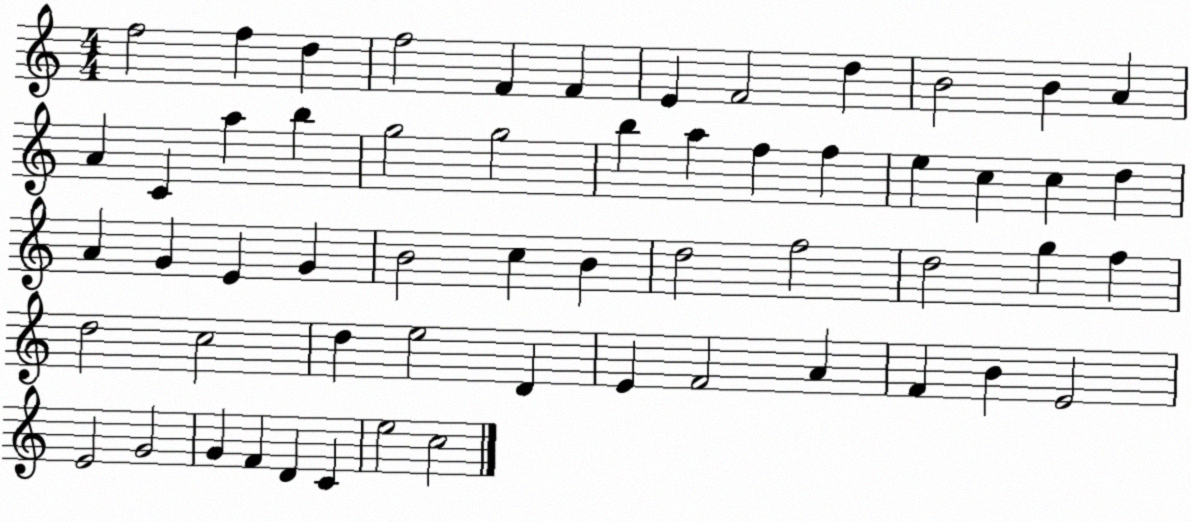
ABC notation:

X:1
T:
M:4/4
L:1/8
K:C
f4 f2 d2 | f4 F2 F2 | E2 F4 d2 | B4 B2 A2 |
A2 C2 a2 b2 | g4 g4 | b2 a2 f2 f2 | e2 c2 c2 d2 |
A2 G2 E2 G2 | B4 c2 B2 | d4 f4 | d4 g2 f2 |
d4 c4 | d2 e4 D2 | E2 F4 A2 | F2 B2 E4 |
E4 G4 | G2 F2 D2 C2 | e4 c4 |]